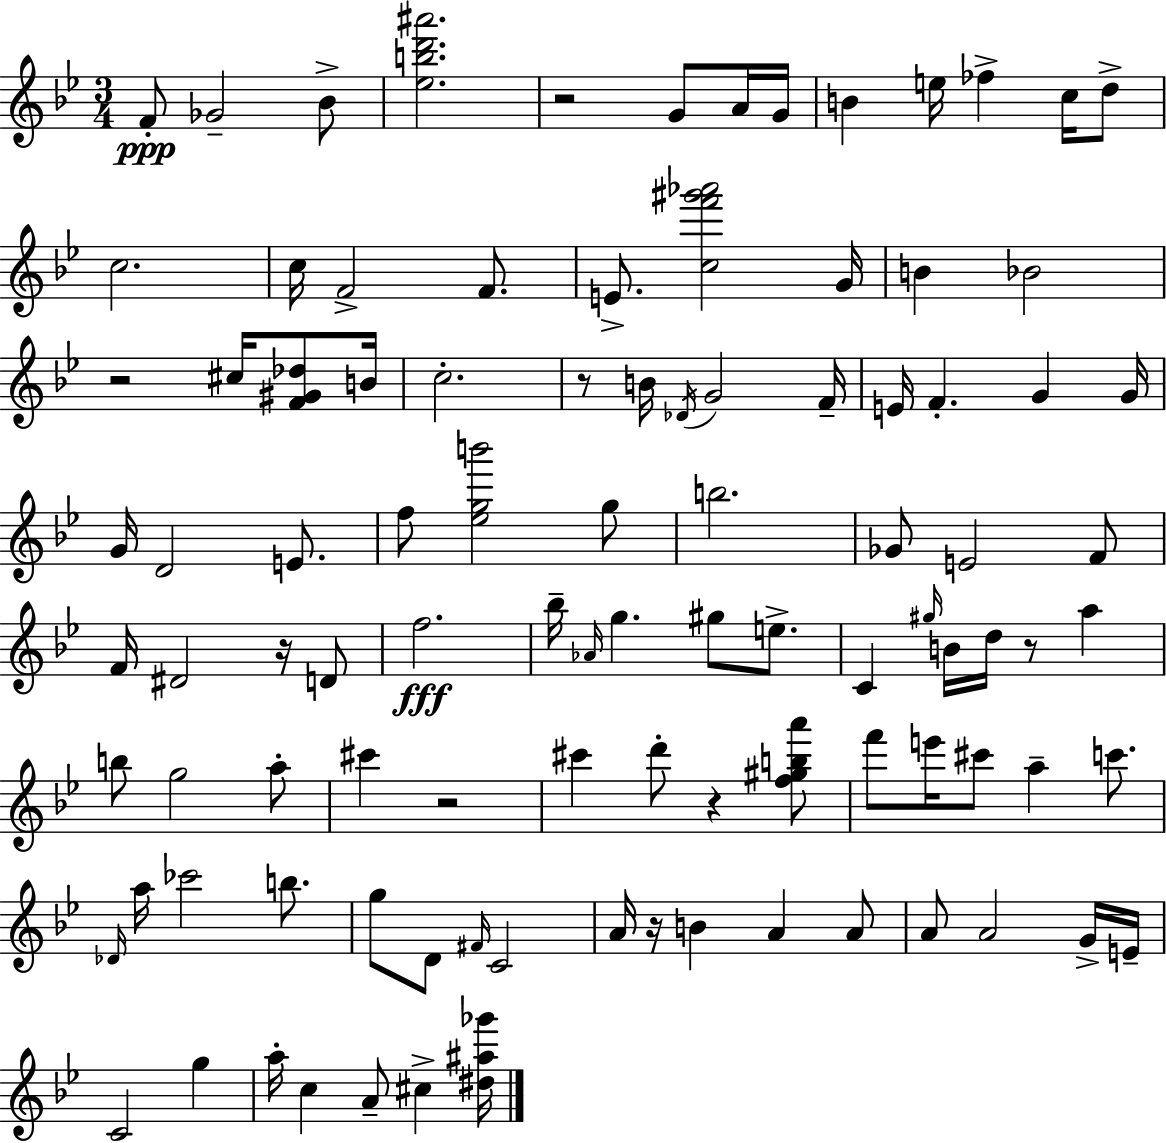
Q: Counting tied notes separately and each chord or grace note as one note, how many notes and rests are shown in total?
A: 100